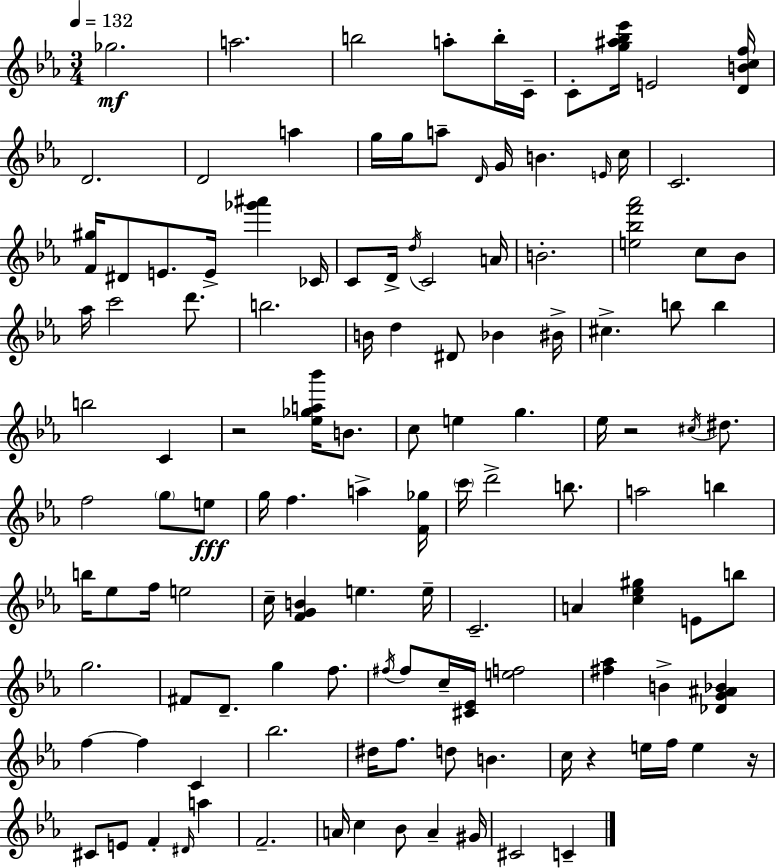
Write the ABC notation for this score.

X:1
T:
M:3/4
L:1/8
Q:1/4=132
K:Eb
!mf!_g6 | =a6 | =b4 .=a .=b/2 !tenuto!C/2 | .C [g^abe']/2 =E4 [D=Bcf]/2 |
D6 | D4 =a2 | g/2 g/2 !tenuto!=a {D/2} G/2 =B3 {=E/2} c/2 | C6 |
[F^g]/2 ^D =E3/2 !accent!=E/2 [_g'^a']2 _C/2 | C !accent!D/2 {/d/2} C4 =A/2 | .=B6 | [=ebf'a']4 c B |
a/2 c'4 d'3/2 | =b6 | =B/2 d2 ^D _B2 !accent!^B/2 | !accent!^c3 =b =b2 |
=b4 C2 | z4 [e_g=ab']/2 =B3/2 | c =e2 g3 | e/2 z4 {/^c/2} ^d3/2 |
f4 g !fff!=e | g/2 f3 !accent!=a2 [F_g]/2 | c'/2 !accent!d'4 =b3/2 | =a4 =b2 |
=b/2 e f/2 =e4 | !tenuto!c/2 [FG=B]2 =e3 !tenuto!=e/2 | !tenuto!C6 | =A2 [ce^g]2 =E =b |
g6 | ^F !tenuto!D3/2 g2 =f3/2 | {/^f/2} ^f !tenuto!c/2 [^CE]/2 [=e=f]4 | [^fa]2 !accent!=B2 [_DG^A_B]2 |
f2- f2 C2 | b6 | ^d/2 f3/2 =d =B3 | c/2 z2 =e/2 f/2 =e2 z/2 |
^C =E .F2 {^D/2} =a2 | !tenuto!F6 | =A/2 c2 B !tenuto!=A2 ^G/2 | ^C4 !tenuto!=C2 |]